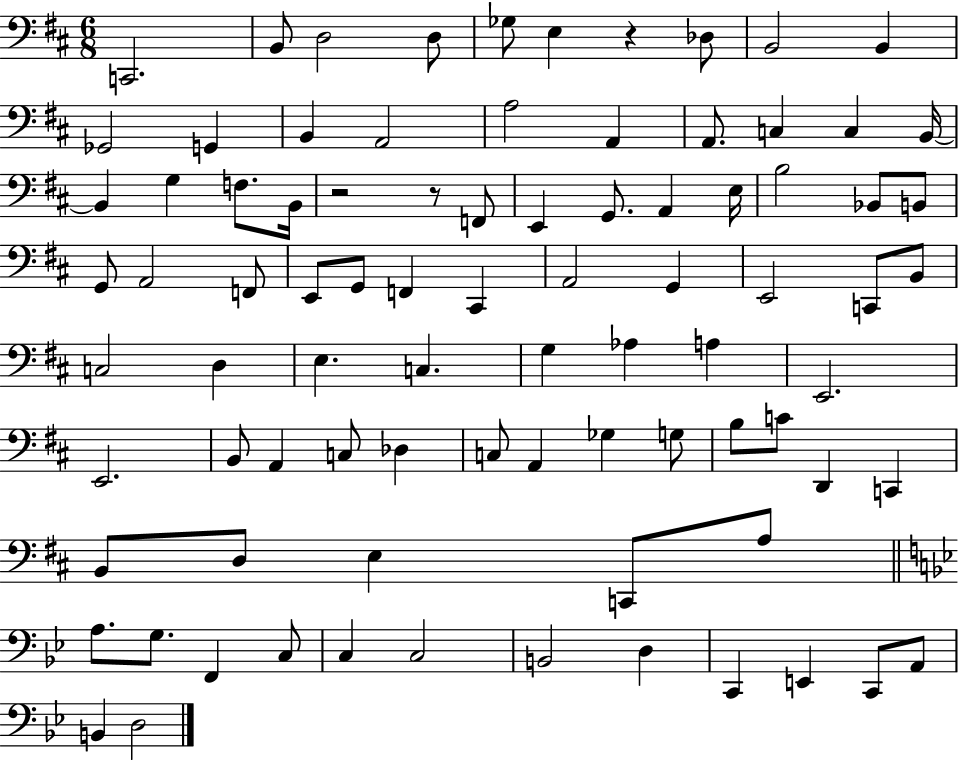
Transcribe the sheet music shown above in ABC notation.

X:1
T:
M:6/8
L:1/8
K:D clef=bass
=C,,6 | B,, D,4 D, | _G, E,2 z2 _D, | B,,4 B,,2 |
_G,,4 =G,,2 | B,,2 A,,4 | A,4 A,,2 | A,,3/2 =C,2 =C,2 B,,/2- |
B,,2 G,2 =F,3/2 B,,/2 | z4 z =F,, | E,,2 G,,3/2 A,,2 E,/2 | B,4 _B,, =B,, |
G,, A,,4 =F,, | E,, G,, =F,,2 C,,2 | A,,4 G,,2 | E,,4 =C,, B,, |
=C,4 D,2 | E,3 =C,3 | G,2 _A,2 =A,2 | E,,6 |
E,,6 | B,, A,,2 =C, _D,2 | =C, A,,2 _G,2 =G, | B, =C D,,2 =C,,2 |
B,, D, E,2 =C,, A, ||
K:Bb clef=bass
A,3/2 G,3/2 F,,2 C, | C,2 C,4 | =B,,4 D,2 | C,,2 =E,,2 C,, A,, |
=B,,2 D,4 |]